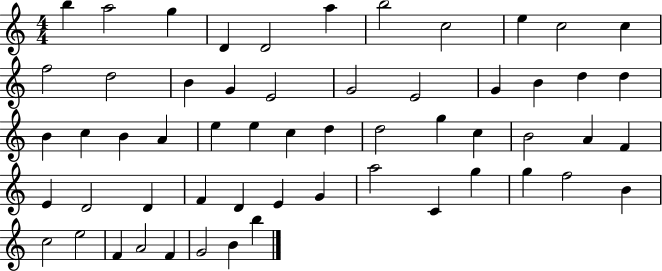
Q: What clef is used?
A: treble